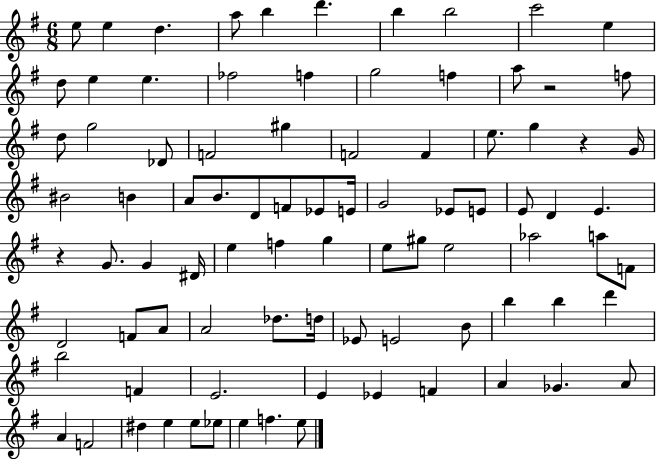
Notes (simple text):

E5/e E5/q D5/q. A5/e B5/q D6/q. B5/q B5/h C6/h E5/q D5/e E5/q E5/q. Fb5/h F5/q G5/h F5/q A5/e R/h F5/e D5/e G5/h Db4/e F4/h G#5/q F4/h F4/q E5/e. G5/q R/q G4/s B#4/h B4/q A4/e B4/e. D4/e F4/e Eb4/e E4/s G4/h Eb4/e E4/e E4/e D4/q E4/q. R/q G4/e. G4/q D#4/s E5/q F5/q G5/q E5/e G#5/e E5/h Ab5/h A5/e F4/e D4/h F4/e A4/e A4/h Db5/e. D5/s Eb4/e E4/h B4/e B5/q B5/q D6/q B5/h F4/q E4/h. E4/q Eb4/q F4/q A4/q Gb4/q. A4/e A4/q F4/h D#5/q E5/q E5/e Eb5/e E5/q F5/q. E5/e